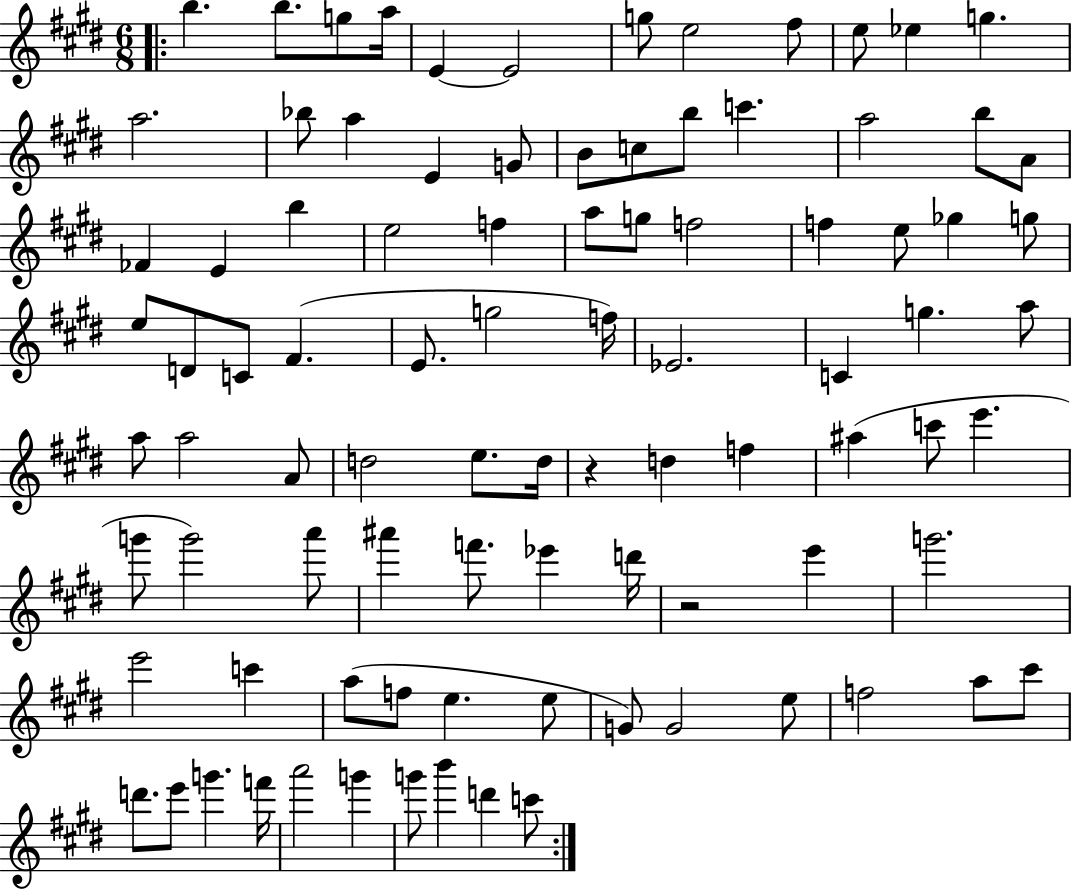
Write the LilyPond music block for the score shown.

{
  \clef treble
  \numericTimeSignature
  \time 6/8
  \key e \major
  \repeat volta 2 { \bar ".|:" b''4. b''8. g''8 a''16 | e'4~ e'2 | g''8 e''2 fis''8 | e''8 ees''4 g''4. | \break a''2. | bes''8 a''4 e'4 g'8 | b'8 c''8 b''8 c'''4. | a''2 b''8 a'8 | \break fes'4 e'4 b''4 | e''2 f''4 | a''8 g''8 f''2 | f''4 e''8 ges''4 g''8 | \break e''8 d'8 c'8 fis'4.( | e'8. g''2 f''16) | ees'2. | c'4 g''4. a''8 | \break a''8 a''2 a'8 | d''2 e''8. d''16 | r4 d''4 f''4 | ais''4( c'''8 e'''4. | \break g'''8 g'''2) a'''8 | ais'''4 f'''8. ees'''4 d'''16 | r2 e'''4 | g'''2. | \break e'''2 c'''4 | a''8( f''8 e''4. e''8 | g'8) g'2 e''8 | f''2 a''8 cis'''8 | \break d'''8. e'''8 g'''4. f'''16 | a'''2 g'''4 | g'''8 b'''4 d'''4 c'''8 | }
}